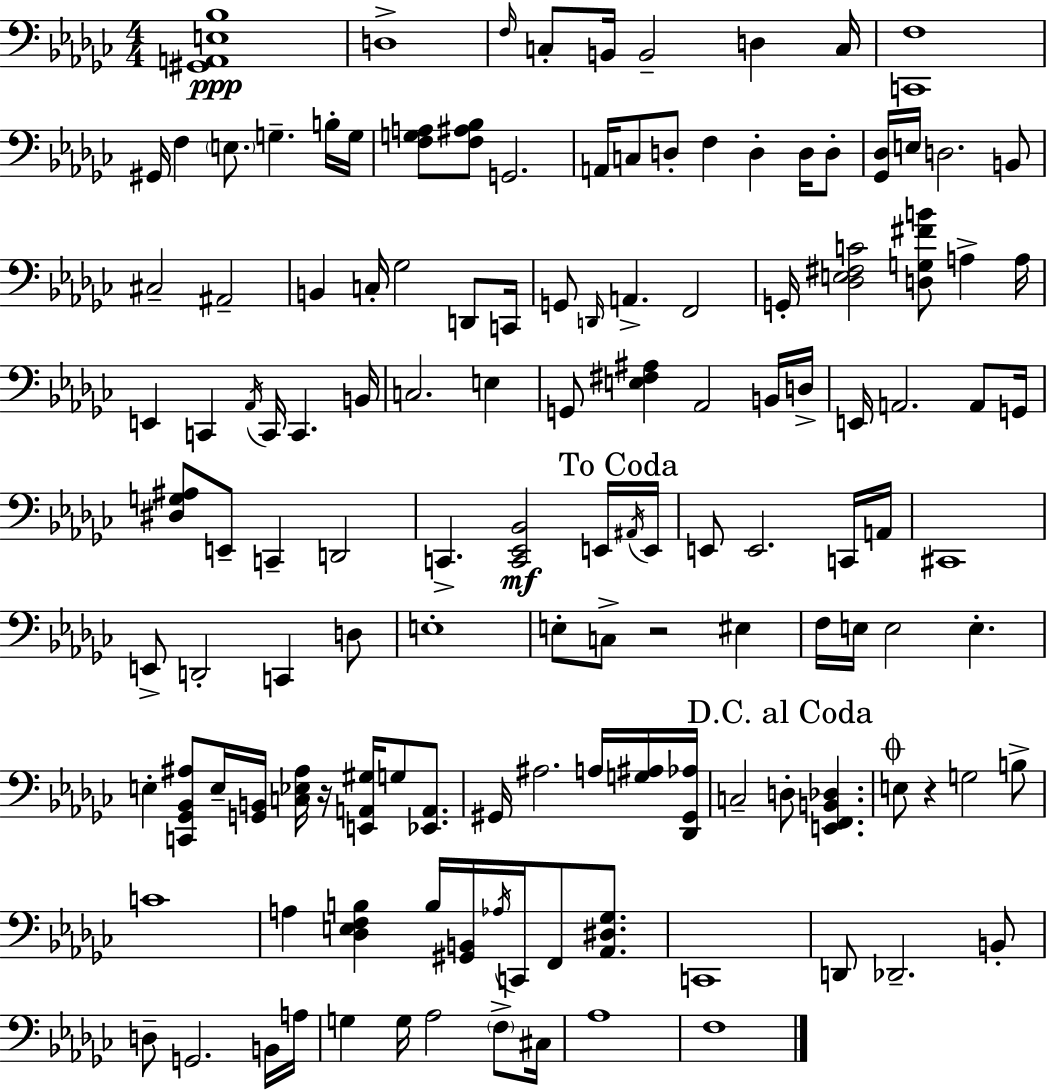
{
  \clef bass
  \numericTimeSignature
  \time 4/4
  \key ees \minor
  <gis, a, e bes>1\ppp | d1-> | \grace { f16 } c8-. b,16 b,2-- d4 c16 | <c, f>1 | \break gis,16 f4 \parenthesize e8. g4.-- b16-. g16 | <f g a>8 <f ais bes>8 g,2. | a,16 c8 d8-. f4 d4-. d16 d8-. | <ges, des>16 e16 d2. b,8 | \break cis2-- ais,2-- | b,4 c16-. ges2 d,8 c,16 | g,8 \grace { d,16 } a,4.-> f,2 | g,16-. <des e fis c'>2 <d g fis' b'>8 a4-> a16 | \break e,4 c,4 \acciaccatura { aes,16 } c,16 c,4. b,16 | c2. e4 | g,8 <e fis ais>4 aes,2 b,16 d16-> | e,16 a,2. a,8 g,16 | \break <dis g ais>8 e,8-- c,4-- d,2 | c,4.-> <c, ees, bes,>2\mf e,16 \acciaccatura { ais,16 } e,16 | \once \override Score.RehearsalMark.break-visibility = #begin-of-line-invisible \once \override Score.RehearsalMark.self-alignment-X = #RIGHT \mark "To Coda" e,8 e,2. c,16 a,16 | cis,1 | \break e,8-> d,2-. c,4 d8 | e1-. | e8-. c8-> r2 eis4 | f16 e16 e2 e4.-. | \break e4-. <c, ges, bes, ais>8 e16-- <g, b,>16 <c ees ais>16 r16 <e, a, gis>16 g8 <ees, a,>8. | gis,16 ais2. a16 <g ais>16 <des, gis, aes>16 | c2-- d8-. <e, f, b, des>4. | \once \override Score.RehearsalMark.break-visibility = #begin-of-line-invisible \once \override Score.RehearsalMark.self-alignment-X = #RIGHT \mark "D.C. al Coda" <>^\markup { \musicglyph "scripts.coda" } e8 r4 g2 b8-> | \break c'1 | a4 <des e f b>4 b16 <gis, b,>16 \acciaccatura { aes16 } c,16 f,8 <aes, dis ges>8. | c,1 | d,8 des,2.-- b,8-. | \break d8-- g,2. b,16 a16 | g4 g16 aes2 \parenthesize f8-> cis16 | aes1 | f1 | \break \bar "|."
}